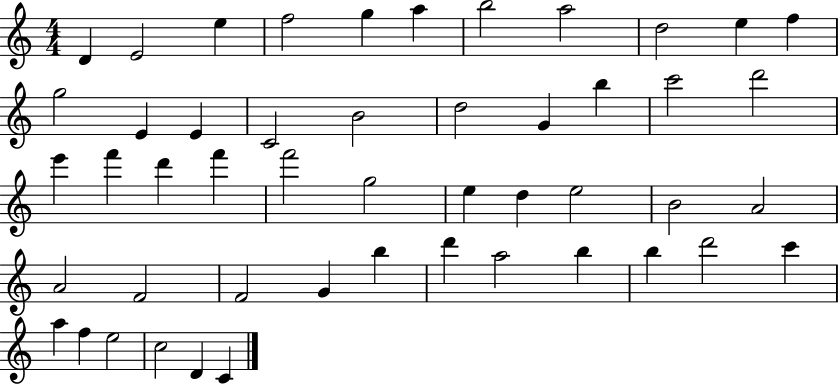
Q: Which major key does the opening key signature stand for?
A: C major